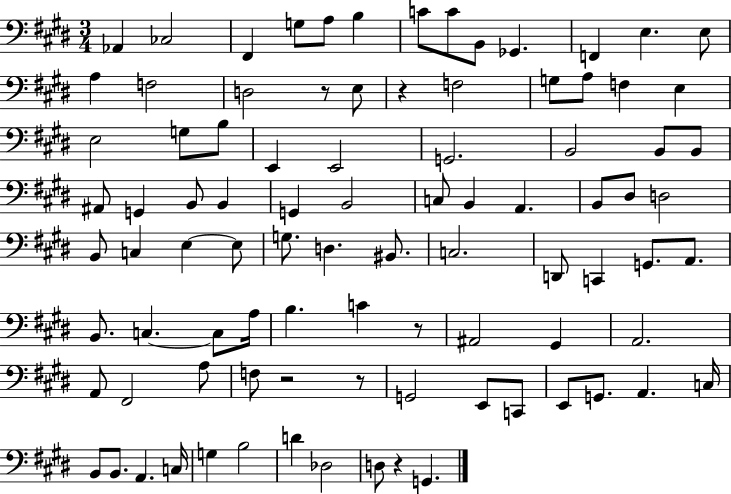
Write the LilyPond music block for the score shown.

{
  \clef bass
  \numericTimeSignature
  \time 3/4
  \key e \major
  aes,4 ces2 | fis,4 g8 a8 b4 | c'8 c'8 b,8 ges,4. | f,4 e4. e8 | \break a4 f2 | d2 r8 e8 | r4 f2 | g8 a8 f4 e4 | \break e2 g8 b8 | e,4 e,2 | g,2. | b,2 b,8 b,8 | \break ais,8 g,4 b,8 b,4 | g,4 b,2 | c8 b,4 a,4. | b,8 dis8 d2 | \break b,8 c4 e4~ e8 | g8. d4. bis,8. | c2. | d,8 c,4 g,8. a,8. | \break b,8. c4.~ c8 a16 | b4. c'4 r8 | ais,2 gis,4 | a,2. | \break a,8 fis,2 a8 | f8 r2 r8 | g,2 e,8 c,8 | e,8 g,8. a,4. c16 | \break b,8 b,8. a,4. c16 | g4 b2 | d'4 des2 | d8 r4 g,4. | \break \bar "|."
}